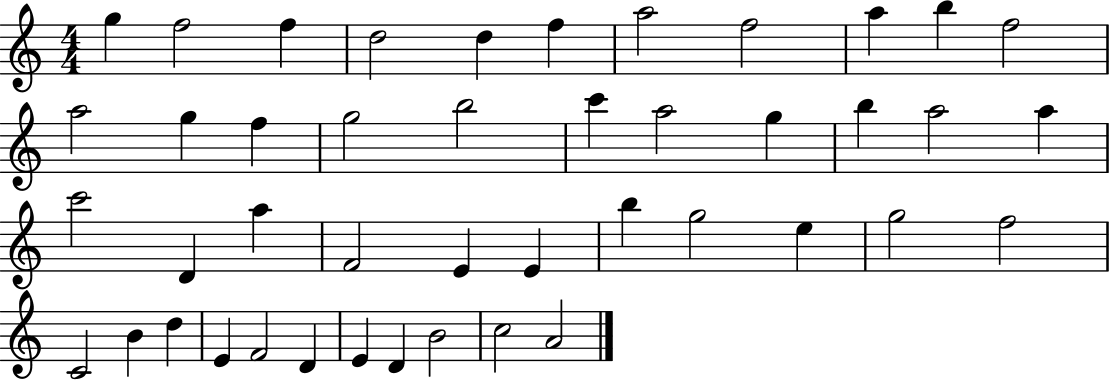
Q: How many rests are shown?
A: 0